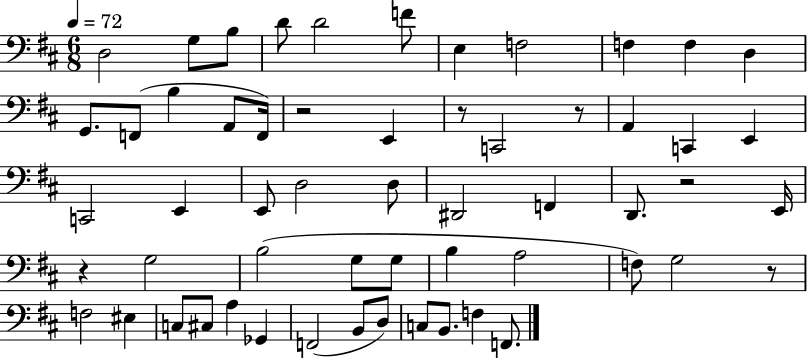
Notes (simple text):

D3/h G3/e B3/e D4/e D4/h F4/e E3/q F3/h F3/q F3/q D3/q G2/e. F2/e B3/q A2/e F2/s R/h E2/q R/e C2/h R/e A2/q C2/q E2/q C2/h E2/q E2/e D3/h D3/e D#2/h F2/q D2/e. R/h E2/s R/q G3/h B3/h G3/e G3/e B3/q A3/h F3/e G3/h R/e F3/h E#3/q C3/e C#3/e A3/q Gb2/q F2/h B2/e D3/e C3/e B2/e. F3/q F2/e.